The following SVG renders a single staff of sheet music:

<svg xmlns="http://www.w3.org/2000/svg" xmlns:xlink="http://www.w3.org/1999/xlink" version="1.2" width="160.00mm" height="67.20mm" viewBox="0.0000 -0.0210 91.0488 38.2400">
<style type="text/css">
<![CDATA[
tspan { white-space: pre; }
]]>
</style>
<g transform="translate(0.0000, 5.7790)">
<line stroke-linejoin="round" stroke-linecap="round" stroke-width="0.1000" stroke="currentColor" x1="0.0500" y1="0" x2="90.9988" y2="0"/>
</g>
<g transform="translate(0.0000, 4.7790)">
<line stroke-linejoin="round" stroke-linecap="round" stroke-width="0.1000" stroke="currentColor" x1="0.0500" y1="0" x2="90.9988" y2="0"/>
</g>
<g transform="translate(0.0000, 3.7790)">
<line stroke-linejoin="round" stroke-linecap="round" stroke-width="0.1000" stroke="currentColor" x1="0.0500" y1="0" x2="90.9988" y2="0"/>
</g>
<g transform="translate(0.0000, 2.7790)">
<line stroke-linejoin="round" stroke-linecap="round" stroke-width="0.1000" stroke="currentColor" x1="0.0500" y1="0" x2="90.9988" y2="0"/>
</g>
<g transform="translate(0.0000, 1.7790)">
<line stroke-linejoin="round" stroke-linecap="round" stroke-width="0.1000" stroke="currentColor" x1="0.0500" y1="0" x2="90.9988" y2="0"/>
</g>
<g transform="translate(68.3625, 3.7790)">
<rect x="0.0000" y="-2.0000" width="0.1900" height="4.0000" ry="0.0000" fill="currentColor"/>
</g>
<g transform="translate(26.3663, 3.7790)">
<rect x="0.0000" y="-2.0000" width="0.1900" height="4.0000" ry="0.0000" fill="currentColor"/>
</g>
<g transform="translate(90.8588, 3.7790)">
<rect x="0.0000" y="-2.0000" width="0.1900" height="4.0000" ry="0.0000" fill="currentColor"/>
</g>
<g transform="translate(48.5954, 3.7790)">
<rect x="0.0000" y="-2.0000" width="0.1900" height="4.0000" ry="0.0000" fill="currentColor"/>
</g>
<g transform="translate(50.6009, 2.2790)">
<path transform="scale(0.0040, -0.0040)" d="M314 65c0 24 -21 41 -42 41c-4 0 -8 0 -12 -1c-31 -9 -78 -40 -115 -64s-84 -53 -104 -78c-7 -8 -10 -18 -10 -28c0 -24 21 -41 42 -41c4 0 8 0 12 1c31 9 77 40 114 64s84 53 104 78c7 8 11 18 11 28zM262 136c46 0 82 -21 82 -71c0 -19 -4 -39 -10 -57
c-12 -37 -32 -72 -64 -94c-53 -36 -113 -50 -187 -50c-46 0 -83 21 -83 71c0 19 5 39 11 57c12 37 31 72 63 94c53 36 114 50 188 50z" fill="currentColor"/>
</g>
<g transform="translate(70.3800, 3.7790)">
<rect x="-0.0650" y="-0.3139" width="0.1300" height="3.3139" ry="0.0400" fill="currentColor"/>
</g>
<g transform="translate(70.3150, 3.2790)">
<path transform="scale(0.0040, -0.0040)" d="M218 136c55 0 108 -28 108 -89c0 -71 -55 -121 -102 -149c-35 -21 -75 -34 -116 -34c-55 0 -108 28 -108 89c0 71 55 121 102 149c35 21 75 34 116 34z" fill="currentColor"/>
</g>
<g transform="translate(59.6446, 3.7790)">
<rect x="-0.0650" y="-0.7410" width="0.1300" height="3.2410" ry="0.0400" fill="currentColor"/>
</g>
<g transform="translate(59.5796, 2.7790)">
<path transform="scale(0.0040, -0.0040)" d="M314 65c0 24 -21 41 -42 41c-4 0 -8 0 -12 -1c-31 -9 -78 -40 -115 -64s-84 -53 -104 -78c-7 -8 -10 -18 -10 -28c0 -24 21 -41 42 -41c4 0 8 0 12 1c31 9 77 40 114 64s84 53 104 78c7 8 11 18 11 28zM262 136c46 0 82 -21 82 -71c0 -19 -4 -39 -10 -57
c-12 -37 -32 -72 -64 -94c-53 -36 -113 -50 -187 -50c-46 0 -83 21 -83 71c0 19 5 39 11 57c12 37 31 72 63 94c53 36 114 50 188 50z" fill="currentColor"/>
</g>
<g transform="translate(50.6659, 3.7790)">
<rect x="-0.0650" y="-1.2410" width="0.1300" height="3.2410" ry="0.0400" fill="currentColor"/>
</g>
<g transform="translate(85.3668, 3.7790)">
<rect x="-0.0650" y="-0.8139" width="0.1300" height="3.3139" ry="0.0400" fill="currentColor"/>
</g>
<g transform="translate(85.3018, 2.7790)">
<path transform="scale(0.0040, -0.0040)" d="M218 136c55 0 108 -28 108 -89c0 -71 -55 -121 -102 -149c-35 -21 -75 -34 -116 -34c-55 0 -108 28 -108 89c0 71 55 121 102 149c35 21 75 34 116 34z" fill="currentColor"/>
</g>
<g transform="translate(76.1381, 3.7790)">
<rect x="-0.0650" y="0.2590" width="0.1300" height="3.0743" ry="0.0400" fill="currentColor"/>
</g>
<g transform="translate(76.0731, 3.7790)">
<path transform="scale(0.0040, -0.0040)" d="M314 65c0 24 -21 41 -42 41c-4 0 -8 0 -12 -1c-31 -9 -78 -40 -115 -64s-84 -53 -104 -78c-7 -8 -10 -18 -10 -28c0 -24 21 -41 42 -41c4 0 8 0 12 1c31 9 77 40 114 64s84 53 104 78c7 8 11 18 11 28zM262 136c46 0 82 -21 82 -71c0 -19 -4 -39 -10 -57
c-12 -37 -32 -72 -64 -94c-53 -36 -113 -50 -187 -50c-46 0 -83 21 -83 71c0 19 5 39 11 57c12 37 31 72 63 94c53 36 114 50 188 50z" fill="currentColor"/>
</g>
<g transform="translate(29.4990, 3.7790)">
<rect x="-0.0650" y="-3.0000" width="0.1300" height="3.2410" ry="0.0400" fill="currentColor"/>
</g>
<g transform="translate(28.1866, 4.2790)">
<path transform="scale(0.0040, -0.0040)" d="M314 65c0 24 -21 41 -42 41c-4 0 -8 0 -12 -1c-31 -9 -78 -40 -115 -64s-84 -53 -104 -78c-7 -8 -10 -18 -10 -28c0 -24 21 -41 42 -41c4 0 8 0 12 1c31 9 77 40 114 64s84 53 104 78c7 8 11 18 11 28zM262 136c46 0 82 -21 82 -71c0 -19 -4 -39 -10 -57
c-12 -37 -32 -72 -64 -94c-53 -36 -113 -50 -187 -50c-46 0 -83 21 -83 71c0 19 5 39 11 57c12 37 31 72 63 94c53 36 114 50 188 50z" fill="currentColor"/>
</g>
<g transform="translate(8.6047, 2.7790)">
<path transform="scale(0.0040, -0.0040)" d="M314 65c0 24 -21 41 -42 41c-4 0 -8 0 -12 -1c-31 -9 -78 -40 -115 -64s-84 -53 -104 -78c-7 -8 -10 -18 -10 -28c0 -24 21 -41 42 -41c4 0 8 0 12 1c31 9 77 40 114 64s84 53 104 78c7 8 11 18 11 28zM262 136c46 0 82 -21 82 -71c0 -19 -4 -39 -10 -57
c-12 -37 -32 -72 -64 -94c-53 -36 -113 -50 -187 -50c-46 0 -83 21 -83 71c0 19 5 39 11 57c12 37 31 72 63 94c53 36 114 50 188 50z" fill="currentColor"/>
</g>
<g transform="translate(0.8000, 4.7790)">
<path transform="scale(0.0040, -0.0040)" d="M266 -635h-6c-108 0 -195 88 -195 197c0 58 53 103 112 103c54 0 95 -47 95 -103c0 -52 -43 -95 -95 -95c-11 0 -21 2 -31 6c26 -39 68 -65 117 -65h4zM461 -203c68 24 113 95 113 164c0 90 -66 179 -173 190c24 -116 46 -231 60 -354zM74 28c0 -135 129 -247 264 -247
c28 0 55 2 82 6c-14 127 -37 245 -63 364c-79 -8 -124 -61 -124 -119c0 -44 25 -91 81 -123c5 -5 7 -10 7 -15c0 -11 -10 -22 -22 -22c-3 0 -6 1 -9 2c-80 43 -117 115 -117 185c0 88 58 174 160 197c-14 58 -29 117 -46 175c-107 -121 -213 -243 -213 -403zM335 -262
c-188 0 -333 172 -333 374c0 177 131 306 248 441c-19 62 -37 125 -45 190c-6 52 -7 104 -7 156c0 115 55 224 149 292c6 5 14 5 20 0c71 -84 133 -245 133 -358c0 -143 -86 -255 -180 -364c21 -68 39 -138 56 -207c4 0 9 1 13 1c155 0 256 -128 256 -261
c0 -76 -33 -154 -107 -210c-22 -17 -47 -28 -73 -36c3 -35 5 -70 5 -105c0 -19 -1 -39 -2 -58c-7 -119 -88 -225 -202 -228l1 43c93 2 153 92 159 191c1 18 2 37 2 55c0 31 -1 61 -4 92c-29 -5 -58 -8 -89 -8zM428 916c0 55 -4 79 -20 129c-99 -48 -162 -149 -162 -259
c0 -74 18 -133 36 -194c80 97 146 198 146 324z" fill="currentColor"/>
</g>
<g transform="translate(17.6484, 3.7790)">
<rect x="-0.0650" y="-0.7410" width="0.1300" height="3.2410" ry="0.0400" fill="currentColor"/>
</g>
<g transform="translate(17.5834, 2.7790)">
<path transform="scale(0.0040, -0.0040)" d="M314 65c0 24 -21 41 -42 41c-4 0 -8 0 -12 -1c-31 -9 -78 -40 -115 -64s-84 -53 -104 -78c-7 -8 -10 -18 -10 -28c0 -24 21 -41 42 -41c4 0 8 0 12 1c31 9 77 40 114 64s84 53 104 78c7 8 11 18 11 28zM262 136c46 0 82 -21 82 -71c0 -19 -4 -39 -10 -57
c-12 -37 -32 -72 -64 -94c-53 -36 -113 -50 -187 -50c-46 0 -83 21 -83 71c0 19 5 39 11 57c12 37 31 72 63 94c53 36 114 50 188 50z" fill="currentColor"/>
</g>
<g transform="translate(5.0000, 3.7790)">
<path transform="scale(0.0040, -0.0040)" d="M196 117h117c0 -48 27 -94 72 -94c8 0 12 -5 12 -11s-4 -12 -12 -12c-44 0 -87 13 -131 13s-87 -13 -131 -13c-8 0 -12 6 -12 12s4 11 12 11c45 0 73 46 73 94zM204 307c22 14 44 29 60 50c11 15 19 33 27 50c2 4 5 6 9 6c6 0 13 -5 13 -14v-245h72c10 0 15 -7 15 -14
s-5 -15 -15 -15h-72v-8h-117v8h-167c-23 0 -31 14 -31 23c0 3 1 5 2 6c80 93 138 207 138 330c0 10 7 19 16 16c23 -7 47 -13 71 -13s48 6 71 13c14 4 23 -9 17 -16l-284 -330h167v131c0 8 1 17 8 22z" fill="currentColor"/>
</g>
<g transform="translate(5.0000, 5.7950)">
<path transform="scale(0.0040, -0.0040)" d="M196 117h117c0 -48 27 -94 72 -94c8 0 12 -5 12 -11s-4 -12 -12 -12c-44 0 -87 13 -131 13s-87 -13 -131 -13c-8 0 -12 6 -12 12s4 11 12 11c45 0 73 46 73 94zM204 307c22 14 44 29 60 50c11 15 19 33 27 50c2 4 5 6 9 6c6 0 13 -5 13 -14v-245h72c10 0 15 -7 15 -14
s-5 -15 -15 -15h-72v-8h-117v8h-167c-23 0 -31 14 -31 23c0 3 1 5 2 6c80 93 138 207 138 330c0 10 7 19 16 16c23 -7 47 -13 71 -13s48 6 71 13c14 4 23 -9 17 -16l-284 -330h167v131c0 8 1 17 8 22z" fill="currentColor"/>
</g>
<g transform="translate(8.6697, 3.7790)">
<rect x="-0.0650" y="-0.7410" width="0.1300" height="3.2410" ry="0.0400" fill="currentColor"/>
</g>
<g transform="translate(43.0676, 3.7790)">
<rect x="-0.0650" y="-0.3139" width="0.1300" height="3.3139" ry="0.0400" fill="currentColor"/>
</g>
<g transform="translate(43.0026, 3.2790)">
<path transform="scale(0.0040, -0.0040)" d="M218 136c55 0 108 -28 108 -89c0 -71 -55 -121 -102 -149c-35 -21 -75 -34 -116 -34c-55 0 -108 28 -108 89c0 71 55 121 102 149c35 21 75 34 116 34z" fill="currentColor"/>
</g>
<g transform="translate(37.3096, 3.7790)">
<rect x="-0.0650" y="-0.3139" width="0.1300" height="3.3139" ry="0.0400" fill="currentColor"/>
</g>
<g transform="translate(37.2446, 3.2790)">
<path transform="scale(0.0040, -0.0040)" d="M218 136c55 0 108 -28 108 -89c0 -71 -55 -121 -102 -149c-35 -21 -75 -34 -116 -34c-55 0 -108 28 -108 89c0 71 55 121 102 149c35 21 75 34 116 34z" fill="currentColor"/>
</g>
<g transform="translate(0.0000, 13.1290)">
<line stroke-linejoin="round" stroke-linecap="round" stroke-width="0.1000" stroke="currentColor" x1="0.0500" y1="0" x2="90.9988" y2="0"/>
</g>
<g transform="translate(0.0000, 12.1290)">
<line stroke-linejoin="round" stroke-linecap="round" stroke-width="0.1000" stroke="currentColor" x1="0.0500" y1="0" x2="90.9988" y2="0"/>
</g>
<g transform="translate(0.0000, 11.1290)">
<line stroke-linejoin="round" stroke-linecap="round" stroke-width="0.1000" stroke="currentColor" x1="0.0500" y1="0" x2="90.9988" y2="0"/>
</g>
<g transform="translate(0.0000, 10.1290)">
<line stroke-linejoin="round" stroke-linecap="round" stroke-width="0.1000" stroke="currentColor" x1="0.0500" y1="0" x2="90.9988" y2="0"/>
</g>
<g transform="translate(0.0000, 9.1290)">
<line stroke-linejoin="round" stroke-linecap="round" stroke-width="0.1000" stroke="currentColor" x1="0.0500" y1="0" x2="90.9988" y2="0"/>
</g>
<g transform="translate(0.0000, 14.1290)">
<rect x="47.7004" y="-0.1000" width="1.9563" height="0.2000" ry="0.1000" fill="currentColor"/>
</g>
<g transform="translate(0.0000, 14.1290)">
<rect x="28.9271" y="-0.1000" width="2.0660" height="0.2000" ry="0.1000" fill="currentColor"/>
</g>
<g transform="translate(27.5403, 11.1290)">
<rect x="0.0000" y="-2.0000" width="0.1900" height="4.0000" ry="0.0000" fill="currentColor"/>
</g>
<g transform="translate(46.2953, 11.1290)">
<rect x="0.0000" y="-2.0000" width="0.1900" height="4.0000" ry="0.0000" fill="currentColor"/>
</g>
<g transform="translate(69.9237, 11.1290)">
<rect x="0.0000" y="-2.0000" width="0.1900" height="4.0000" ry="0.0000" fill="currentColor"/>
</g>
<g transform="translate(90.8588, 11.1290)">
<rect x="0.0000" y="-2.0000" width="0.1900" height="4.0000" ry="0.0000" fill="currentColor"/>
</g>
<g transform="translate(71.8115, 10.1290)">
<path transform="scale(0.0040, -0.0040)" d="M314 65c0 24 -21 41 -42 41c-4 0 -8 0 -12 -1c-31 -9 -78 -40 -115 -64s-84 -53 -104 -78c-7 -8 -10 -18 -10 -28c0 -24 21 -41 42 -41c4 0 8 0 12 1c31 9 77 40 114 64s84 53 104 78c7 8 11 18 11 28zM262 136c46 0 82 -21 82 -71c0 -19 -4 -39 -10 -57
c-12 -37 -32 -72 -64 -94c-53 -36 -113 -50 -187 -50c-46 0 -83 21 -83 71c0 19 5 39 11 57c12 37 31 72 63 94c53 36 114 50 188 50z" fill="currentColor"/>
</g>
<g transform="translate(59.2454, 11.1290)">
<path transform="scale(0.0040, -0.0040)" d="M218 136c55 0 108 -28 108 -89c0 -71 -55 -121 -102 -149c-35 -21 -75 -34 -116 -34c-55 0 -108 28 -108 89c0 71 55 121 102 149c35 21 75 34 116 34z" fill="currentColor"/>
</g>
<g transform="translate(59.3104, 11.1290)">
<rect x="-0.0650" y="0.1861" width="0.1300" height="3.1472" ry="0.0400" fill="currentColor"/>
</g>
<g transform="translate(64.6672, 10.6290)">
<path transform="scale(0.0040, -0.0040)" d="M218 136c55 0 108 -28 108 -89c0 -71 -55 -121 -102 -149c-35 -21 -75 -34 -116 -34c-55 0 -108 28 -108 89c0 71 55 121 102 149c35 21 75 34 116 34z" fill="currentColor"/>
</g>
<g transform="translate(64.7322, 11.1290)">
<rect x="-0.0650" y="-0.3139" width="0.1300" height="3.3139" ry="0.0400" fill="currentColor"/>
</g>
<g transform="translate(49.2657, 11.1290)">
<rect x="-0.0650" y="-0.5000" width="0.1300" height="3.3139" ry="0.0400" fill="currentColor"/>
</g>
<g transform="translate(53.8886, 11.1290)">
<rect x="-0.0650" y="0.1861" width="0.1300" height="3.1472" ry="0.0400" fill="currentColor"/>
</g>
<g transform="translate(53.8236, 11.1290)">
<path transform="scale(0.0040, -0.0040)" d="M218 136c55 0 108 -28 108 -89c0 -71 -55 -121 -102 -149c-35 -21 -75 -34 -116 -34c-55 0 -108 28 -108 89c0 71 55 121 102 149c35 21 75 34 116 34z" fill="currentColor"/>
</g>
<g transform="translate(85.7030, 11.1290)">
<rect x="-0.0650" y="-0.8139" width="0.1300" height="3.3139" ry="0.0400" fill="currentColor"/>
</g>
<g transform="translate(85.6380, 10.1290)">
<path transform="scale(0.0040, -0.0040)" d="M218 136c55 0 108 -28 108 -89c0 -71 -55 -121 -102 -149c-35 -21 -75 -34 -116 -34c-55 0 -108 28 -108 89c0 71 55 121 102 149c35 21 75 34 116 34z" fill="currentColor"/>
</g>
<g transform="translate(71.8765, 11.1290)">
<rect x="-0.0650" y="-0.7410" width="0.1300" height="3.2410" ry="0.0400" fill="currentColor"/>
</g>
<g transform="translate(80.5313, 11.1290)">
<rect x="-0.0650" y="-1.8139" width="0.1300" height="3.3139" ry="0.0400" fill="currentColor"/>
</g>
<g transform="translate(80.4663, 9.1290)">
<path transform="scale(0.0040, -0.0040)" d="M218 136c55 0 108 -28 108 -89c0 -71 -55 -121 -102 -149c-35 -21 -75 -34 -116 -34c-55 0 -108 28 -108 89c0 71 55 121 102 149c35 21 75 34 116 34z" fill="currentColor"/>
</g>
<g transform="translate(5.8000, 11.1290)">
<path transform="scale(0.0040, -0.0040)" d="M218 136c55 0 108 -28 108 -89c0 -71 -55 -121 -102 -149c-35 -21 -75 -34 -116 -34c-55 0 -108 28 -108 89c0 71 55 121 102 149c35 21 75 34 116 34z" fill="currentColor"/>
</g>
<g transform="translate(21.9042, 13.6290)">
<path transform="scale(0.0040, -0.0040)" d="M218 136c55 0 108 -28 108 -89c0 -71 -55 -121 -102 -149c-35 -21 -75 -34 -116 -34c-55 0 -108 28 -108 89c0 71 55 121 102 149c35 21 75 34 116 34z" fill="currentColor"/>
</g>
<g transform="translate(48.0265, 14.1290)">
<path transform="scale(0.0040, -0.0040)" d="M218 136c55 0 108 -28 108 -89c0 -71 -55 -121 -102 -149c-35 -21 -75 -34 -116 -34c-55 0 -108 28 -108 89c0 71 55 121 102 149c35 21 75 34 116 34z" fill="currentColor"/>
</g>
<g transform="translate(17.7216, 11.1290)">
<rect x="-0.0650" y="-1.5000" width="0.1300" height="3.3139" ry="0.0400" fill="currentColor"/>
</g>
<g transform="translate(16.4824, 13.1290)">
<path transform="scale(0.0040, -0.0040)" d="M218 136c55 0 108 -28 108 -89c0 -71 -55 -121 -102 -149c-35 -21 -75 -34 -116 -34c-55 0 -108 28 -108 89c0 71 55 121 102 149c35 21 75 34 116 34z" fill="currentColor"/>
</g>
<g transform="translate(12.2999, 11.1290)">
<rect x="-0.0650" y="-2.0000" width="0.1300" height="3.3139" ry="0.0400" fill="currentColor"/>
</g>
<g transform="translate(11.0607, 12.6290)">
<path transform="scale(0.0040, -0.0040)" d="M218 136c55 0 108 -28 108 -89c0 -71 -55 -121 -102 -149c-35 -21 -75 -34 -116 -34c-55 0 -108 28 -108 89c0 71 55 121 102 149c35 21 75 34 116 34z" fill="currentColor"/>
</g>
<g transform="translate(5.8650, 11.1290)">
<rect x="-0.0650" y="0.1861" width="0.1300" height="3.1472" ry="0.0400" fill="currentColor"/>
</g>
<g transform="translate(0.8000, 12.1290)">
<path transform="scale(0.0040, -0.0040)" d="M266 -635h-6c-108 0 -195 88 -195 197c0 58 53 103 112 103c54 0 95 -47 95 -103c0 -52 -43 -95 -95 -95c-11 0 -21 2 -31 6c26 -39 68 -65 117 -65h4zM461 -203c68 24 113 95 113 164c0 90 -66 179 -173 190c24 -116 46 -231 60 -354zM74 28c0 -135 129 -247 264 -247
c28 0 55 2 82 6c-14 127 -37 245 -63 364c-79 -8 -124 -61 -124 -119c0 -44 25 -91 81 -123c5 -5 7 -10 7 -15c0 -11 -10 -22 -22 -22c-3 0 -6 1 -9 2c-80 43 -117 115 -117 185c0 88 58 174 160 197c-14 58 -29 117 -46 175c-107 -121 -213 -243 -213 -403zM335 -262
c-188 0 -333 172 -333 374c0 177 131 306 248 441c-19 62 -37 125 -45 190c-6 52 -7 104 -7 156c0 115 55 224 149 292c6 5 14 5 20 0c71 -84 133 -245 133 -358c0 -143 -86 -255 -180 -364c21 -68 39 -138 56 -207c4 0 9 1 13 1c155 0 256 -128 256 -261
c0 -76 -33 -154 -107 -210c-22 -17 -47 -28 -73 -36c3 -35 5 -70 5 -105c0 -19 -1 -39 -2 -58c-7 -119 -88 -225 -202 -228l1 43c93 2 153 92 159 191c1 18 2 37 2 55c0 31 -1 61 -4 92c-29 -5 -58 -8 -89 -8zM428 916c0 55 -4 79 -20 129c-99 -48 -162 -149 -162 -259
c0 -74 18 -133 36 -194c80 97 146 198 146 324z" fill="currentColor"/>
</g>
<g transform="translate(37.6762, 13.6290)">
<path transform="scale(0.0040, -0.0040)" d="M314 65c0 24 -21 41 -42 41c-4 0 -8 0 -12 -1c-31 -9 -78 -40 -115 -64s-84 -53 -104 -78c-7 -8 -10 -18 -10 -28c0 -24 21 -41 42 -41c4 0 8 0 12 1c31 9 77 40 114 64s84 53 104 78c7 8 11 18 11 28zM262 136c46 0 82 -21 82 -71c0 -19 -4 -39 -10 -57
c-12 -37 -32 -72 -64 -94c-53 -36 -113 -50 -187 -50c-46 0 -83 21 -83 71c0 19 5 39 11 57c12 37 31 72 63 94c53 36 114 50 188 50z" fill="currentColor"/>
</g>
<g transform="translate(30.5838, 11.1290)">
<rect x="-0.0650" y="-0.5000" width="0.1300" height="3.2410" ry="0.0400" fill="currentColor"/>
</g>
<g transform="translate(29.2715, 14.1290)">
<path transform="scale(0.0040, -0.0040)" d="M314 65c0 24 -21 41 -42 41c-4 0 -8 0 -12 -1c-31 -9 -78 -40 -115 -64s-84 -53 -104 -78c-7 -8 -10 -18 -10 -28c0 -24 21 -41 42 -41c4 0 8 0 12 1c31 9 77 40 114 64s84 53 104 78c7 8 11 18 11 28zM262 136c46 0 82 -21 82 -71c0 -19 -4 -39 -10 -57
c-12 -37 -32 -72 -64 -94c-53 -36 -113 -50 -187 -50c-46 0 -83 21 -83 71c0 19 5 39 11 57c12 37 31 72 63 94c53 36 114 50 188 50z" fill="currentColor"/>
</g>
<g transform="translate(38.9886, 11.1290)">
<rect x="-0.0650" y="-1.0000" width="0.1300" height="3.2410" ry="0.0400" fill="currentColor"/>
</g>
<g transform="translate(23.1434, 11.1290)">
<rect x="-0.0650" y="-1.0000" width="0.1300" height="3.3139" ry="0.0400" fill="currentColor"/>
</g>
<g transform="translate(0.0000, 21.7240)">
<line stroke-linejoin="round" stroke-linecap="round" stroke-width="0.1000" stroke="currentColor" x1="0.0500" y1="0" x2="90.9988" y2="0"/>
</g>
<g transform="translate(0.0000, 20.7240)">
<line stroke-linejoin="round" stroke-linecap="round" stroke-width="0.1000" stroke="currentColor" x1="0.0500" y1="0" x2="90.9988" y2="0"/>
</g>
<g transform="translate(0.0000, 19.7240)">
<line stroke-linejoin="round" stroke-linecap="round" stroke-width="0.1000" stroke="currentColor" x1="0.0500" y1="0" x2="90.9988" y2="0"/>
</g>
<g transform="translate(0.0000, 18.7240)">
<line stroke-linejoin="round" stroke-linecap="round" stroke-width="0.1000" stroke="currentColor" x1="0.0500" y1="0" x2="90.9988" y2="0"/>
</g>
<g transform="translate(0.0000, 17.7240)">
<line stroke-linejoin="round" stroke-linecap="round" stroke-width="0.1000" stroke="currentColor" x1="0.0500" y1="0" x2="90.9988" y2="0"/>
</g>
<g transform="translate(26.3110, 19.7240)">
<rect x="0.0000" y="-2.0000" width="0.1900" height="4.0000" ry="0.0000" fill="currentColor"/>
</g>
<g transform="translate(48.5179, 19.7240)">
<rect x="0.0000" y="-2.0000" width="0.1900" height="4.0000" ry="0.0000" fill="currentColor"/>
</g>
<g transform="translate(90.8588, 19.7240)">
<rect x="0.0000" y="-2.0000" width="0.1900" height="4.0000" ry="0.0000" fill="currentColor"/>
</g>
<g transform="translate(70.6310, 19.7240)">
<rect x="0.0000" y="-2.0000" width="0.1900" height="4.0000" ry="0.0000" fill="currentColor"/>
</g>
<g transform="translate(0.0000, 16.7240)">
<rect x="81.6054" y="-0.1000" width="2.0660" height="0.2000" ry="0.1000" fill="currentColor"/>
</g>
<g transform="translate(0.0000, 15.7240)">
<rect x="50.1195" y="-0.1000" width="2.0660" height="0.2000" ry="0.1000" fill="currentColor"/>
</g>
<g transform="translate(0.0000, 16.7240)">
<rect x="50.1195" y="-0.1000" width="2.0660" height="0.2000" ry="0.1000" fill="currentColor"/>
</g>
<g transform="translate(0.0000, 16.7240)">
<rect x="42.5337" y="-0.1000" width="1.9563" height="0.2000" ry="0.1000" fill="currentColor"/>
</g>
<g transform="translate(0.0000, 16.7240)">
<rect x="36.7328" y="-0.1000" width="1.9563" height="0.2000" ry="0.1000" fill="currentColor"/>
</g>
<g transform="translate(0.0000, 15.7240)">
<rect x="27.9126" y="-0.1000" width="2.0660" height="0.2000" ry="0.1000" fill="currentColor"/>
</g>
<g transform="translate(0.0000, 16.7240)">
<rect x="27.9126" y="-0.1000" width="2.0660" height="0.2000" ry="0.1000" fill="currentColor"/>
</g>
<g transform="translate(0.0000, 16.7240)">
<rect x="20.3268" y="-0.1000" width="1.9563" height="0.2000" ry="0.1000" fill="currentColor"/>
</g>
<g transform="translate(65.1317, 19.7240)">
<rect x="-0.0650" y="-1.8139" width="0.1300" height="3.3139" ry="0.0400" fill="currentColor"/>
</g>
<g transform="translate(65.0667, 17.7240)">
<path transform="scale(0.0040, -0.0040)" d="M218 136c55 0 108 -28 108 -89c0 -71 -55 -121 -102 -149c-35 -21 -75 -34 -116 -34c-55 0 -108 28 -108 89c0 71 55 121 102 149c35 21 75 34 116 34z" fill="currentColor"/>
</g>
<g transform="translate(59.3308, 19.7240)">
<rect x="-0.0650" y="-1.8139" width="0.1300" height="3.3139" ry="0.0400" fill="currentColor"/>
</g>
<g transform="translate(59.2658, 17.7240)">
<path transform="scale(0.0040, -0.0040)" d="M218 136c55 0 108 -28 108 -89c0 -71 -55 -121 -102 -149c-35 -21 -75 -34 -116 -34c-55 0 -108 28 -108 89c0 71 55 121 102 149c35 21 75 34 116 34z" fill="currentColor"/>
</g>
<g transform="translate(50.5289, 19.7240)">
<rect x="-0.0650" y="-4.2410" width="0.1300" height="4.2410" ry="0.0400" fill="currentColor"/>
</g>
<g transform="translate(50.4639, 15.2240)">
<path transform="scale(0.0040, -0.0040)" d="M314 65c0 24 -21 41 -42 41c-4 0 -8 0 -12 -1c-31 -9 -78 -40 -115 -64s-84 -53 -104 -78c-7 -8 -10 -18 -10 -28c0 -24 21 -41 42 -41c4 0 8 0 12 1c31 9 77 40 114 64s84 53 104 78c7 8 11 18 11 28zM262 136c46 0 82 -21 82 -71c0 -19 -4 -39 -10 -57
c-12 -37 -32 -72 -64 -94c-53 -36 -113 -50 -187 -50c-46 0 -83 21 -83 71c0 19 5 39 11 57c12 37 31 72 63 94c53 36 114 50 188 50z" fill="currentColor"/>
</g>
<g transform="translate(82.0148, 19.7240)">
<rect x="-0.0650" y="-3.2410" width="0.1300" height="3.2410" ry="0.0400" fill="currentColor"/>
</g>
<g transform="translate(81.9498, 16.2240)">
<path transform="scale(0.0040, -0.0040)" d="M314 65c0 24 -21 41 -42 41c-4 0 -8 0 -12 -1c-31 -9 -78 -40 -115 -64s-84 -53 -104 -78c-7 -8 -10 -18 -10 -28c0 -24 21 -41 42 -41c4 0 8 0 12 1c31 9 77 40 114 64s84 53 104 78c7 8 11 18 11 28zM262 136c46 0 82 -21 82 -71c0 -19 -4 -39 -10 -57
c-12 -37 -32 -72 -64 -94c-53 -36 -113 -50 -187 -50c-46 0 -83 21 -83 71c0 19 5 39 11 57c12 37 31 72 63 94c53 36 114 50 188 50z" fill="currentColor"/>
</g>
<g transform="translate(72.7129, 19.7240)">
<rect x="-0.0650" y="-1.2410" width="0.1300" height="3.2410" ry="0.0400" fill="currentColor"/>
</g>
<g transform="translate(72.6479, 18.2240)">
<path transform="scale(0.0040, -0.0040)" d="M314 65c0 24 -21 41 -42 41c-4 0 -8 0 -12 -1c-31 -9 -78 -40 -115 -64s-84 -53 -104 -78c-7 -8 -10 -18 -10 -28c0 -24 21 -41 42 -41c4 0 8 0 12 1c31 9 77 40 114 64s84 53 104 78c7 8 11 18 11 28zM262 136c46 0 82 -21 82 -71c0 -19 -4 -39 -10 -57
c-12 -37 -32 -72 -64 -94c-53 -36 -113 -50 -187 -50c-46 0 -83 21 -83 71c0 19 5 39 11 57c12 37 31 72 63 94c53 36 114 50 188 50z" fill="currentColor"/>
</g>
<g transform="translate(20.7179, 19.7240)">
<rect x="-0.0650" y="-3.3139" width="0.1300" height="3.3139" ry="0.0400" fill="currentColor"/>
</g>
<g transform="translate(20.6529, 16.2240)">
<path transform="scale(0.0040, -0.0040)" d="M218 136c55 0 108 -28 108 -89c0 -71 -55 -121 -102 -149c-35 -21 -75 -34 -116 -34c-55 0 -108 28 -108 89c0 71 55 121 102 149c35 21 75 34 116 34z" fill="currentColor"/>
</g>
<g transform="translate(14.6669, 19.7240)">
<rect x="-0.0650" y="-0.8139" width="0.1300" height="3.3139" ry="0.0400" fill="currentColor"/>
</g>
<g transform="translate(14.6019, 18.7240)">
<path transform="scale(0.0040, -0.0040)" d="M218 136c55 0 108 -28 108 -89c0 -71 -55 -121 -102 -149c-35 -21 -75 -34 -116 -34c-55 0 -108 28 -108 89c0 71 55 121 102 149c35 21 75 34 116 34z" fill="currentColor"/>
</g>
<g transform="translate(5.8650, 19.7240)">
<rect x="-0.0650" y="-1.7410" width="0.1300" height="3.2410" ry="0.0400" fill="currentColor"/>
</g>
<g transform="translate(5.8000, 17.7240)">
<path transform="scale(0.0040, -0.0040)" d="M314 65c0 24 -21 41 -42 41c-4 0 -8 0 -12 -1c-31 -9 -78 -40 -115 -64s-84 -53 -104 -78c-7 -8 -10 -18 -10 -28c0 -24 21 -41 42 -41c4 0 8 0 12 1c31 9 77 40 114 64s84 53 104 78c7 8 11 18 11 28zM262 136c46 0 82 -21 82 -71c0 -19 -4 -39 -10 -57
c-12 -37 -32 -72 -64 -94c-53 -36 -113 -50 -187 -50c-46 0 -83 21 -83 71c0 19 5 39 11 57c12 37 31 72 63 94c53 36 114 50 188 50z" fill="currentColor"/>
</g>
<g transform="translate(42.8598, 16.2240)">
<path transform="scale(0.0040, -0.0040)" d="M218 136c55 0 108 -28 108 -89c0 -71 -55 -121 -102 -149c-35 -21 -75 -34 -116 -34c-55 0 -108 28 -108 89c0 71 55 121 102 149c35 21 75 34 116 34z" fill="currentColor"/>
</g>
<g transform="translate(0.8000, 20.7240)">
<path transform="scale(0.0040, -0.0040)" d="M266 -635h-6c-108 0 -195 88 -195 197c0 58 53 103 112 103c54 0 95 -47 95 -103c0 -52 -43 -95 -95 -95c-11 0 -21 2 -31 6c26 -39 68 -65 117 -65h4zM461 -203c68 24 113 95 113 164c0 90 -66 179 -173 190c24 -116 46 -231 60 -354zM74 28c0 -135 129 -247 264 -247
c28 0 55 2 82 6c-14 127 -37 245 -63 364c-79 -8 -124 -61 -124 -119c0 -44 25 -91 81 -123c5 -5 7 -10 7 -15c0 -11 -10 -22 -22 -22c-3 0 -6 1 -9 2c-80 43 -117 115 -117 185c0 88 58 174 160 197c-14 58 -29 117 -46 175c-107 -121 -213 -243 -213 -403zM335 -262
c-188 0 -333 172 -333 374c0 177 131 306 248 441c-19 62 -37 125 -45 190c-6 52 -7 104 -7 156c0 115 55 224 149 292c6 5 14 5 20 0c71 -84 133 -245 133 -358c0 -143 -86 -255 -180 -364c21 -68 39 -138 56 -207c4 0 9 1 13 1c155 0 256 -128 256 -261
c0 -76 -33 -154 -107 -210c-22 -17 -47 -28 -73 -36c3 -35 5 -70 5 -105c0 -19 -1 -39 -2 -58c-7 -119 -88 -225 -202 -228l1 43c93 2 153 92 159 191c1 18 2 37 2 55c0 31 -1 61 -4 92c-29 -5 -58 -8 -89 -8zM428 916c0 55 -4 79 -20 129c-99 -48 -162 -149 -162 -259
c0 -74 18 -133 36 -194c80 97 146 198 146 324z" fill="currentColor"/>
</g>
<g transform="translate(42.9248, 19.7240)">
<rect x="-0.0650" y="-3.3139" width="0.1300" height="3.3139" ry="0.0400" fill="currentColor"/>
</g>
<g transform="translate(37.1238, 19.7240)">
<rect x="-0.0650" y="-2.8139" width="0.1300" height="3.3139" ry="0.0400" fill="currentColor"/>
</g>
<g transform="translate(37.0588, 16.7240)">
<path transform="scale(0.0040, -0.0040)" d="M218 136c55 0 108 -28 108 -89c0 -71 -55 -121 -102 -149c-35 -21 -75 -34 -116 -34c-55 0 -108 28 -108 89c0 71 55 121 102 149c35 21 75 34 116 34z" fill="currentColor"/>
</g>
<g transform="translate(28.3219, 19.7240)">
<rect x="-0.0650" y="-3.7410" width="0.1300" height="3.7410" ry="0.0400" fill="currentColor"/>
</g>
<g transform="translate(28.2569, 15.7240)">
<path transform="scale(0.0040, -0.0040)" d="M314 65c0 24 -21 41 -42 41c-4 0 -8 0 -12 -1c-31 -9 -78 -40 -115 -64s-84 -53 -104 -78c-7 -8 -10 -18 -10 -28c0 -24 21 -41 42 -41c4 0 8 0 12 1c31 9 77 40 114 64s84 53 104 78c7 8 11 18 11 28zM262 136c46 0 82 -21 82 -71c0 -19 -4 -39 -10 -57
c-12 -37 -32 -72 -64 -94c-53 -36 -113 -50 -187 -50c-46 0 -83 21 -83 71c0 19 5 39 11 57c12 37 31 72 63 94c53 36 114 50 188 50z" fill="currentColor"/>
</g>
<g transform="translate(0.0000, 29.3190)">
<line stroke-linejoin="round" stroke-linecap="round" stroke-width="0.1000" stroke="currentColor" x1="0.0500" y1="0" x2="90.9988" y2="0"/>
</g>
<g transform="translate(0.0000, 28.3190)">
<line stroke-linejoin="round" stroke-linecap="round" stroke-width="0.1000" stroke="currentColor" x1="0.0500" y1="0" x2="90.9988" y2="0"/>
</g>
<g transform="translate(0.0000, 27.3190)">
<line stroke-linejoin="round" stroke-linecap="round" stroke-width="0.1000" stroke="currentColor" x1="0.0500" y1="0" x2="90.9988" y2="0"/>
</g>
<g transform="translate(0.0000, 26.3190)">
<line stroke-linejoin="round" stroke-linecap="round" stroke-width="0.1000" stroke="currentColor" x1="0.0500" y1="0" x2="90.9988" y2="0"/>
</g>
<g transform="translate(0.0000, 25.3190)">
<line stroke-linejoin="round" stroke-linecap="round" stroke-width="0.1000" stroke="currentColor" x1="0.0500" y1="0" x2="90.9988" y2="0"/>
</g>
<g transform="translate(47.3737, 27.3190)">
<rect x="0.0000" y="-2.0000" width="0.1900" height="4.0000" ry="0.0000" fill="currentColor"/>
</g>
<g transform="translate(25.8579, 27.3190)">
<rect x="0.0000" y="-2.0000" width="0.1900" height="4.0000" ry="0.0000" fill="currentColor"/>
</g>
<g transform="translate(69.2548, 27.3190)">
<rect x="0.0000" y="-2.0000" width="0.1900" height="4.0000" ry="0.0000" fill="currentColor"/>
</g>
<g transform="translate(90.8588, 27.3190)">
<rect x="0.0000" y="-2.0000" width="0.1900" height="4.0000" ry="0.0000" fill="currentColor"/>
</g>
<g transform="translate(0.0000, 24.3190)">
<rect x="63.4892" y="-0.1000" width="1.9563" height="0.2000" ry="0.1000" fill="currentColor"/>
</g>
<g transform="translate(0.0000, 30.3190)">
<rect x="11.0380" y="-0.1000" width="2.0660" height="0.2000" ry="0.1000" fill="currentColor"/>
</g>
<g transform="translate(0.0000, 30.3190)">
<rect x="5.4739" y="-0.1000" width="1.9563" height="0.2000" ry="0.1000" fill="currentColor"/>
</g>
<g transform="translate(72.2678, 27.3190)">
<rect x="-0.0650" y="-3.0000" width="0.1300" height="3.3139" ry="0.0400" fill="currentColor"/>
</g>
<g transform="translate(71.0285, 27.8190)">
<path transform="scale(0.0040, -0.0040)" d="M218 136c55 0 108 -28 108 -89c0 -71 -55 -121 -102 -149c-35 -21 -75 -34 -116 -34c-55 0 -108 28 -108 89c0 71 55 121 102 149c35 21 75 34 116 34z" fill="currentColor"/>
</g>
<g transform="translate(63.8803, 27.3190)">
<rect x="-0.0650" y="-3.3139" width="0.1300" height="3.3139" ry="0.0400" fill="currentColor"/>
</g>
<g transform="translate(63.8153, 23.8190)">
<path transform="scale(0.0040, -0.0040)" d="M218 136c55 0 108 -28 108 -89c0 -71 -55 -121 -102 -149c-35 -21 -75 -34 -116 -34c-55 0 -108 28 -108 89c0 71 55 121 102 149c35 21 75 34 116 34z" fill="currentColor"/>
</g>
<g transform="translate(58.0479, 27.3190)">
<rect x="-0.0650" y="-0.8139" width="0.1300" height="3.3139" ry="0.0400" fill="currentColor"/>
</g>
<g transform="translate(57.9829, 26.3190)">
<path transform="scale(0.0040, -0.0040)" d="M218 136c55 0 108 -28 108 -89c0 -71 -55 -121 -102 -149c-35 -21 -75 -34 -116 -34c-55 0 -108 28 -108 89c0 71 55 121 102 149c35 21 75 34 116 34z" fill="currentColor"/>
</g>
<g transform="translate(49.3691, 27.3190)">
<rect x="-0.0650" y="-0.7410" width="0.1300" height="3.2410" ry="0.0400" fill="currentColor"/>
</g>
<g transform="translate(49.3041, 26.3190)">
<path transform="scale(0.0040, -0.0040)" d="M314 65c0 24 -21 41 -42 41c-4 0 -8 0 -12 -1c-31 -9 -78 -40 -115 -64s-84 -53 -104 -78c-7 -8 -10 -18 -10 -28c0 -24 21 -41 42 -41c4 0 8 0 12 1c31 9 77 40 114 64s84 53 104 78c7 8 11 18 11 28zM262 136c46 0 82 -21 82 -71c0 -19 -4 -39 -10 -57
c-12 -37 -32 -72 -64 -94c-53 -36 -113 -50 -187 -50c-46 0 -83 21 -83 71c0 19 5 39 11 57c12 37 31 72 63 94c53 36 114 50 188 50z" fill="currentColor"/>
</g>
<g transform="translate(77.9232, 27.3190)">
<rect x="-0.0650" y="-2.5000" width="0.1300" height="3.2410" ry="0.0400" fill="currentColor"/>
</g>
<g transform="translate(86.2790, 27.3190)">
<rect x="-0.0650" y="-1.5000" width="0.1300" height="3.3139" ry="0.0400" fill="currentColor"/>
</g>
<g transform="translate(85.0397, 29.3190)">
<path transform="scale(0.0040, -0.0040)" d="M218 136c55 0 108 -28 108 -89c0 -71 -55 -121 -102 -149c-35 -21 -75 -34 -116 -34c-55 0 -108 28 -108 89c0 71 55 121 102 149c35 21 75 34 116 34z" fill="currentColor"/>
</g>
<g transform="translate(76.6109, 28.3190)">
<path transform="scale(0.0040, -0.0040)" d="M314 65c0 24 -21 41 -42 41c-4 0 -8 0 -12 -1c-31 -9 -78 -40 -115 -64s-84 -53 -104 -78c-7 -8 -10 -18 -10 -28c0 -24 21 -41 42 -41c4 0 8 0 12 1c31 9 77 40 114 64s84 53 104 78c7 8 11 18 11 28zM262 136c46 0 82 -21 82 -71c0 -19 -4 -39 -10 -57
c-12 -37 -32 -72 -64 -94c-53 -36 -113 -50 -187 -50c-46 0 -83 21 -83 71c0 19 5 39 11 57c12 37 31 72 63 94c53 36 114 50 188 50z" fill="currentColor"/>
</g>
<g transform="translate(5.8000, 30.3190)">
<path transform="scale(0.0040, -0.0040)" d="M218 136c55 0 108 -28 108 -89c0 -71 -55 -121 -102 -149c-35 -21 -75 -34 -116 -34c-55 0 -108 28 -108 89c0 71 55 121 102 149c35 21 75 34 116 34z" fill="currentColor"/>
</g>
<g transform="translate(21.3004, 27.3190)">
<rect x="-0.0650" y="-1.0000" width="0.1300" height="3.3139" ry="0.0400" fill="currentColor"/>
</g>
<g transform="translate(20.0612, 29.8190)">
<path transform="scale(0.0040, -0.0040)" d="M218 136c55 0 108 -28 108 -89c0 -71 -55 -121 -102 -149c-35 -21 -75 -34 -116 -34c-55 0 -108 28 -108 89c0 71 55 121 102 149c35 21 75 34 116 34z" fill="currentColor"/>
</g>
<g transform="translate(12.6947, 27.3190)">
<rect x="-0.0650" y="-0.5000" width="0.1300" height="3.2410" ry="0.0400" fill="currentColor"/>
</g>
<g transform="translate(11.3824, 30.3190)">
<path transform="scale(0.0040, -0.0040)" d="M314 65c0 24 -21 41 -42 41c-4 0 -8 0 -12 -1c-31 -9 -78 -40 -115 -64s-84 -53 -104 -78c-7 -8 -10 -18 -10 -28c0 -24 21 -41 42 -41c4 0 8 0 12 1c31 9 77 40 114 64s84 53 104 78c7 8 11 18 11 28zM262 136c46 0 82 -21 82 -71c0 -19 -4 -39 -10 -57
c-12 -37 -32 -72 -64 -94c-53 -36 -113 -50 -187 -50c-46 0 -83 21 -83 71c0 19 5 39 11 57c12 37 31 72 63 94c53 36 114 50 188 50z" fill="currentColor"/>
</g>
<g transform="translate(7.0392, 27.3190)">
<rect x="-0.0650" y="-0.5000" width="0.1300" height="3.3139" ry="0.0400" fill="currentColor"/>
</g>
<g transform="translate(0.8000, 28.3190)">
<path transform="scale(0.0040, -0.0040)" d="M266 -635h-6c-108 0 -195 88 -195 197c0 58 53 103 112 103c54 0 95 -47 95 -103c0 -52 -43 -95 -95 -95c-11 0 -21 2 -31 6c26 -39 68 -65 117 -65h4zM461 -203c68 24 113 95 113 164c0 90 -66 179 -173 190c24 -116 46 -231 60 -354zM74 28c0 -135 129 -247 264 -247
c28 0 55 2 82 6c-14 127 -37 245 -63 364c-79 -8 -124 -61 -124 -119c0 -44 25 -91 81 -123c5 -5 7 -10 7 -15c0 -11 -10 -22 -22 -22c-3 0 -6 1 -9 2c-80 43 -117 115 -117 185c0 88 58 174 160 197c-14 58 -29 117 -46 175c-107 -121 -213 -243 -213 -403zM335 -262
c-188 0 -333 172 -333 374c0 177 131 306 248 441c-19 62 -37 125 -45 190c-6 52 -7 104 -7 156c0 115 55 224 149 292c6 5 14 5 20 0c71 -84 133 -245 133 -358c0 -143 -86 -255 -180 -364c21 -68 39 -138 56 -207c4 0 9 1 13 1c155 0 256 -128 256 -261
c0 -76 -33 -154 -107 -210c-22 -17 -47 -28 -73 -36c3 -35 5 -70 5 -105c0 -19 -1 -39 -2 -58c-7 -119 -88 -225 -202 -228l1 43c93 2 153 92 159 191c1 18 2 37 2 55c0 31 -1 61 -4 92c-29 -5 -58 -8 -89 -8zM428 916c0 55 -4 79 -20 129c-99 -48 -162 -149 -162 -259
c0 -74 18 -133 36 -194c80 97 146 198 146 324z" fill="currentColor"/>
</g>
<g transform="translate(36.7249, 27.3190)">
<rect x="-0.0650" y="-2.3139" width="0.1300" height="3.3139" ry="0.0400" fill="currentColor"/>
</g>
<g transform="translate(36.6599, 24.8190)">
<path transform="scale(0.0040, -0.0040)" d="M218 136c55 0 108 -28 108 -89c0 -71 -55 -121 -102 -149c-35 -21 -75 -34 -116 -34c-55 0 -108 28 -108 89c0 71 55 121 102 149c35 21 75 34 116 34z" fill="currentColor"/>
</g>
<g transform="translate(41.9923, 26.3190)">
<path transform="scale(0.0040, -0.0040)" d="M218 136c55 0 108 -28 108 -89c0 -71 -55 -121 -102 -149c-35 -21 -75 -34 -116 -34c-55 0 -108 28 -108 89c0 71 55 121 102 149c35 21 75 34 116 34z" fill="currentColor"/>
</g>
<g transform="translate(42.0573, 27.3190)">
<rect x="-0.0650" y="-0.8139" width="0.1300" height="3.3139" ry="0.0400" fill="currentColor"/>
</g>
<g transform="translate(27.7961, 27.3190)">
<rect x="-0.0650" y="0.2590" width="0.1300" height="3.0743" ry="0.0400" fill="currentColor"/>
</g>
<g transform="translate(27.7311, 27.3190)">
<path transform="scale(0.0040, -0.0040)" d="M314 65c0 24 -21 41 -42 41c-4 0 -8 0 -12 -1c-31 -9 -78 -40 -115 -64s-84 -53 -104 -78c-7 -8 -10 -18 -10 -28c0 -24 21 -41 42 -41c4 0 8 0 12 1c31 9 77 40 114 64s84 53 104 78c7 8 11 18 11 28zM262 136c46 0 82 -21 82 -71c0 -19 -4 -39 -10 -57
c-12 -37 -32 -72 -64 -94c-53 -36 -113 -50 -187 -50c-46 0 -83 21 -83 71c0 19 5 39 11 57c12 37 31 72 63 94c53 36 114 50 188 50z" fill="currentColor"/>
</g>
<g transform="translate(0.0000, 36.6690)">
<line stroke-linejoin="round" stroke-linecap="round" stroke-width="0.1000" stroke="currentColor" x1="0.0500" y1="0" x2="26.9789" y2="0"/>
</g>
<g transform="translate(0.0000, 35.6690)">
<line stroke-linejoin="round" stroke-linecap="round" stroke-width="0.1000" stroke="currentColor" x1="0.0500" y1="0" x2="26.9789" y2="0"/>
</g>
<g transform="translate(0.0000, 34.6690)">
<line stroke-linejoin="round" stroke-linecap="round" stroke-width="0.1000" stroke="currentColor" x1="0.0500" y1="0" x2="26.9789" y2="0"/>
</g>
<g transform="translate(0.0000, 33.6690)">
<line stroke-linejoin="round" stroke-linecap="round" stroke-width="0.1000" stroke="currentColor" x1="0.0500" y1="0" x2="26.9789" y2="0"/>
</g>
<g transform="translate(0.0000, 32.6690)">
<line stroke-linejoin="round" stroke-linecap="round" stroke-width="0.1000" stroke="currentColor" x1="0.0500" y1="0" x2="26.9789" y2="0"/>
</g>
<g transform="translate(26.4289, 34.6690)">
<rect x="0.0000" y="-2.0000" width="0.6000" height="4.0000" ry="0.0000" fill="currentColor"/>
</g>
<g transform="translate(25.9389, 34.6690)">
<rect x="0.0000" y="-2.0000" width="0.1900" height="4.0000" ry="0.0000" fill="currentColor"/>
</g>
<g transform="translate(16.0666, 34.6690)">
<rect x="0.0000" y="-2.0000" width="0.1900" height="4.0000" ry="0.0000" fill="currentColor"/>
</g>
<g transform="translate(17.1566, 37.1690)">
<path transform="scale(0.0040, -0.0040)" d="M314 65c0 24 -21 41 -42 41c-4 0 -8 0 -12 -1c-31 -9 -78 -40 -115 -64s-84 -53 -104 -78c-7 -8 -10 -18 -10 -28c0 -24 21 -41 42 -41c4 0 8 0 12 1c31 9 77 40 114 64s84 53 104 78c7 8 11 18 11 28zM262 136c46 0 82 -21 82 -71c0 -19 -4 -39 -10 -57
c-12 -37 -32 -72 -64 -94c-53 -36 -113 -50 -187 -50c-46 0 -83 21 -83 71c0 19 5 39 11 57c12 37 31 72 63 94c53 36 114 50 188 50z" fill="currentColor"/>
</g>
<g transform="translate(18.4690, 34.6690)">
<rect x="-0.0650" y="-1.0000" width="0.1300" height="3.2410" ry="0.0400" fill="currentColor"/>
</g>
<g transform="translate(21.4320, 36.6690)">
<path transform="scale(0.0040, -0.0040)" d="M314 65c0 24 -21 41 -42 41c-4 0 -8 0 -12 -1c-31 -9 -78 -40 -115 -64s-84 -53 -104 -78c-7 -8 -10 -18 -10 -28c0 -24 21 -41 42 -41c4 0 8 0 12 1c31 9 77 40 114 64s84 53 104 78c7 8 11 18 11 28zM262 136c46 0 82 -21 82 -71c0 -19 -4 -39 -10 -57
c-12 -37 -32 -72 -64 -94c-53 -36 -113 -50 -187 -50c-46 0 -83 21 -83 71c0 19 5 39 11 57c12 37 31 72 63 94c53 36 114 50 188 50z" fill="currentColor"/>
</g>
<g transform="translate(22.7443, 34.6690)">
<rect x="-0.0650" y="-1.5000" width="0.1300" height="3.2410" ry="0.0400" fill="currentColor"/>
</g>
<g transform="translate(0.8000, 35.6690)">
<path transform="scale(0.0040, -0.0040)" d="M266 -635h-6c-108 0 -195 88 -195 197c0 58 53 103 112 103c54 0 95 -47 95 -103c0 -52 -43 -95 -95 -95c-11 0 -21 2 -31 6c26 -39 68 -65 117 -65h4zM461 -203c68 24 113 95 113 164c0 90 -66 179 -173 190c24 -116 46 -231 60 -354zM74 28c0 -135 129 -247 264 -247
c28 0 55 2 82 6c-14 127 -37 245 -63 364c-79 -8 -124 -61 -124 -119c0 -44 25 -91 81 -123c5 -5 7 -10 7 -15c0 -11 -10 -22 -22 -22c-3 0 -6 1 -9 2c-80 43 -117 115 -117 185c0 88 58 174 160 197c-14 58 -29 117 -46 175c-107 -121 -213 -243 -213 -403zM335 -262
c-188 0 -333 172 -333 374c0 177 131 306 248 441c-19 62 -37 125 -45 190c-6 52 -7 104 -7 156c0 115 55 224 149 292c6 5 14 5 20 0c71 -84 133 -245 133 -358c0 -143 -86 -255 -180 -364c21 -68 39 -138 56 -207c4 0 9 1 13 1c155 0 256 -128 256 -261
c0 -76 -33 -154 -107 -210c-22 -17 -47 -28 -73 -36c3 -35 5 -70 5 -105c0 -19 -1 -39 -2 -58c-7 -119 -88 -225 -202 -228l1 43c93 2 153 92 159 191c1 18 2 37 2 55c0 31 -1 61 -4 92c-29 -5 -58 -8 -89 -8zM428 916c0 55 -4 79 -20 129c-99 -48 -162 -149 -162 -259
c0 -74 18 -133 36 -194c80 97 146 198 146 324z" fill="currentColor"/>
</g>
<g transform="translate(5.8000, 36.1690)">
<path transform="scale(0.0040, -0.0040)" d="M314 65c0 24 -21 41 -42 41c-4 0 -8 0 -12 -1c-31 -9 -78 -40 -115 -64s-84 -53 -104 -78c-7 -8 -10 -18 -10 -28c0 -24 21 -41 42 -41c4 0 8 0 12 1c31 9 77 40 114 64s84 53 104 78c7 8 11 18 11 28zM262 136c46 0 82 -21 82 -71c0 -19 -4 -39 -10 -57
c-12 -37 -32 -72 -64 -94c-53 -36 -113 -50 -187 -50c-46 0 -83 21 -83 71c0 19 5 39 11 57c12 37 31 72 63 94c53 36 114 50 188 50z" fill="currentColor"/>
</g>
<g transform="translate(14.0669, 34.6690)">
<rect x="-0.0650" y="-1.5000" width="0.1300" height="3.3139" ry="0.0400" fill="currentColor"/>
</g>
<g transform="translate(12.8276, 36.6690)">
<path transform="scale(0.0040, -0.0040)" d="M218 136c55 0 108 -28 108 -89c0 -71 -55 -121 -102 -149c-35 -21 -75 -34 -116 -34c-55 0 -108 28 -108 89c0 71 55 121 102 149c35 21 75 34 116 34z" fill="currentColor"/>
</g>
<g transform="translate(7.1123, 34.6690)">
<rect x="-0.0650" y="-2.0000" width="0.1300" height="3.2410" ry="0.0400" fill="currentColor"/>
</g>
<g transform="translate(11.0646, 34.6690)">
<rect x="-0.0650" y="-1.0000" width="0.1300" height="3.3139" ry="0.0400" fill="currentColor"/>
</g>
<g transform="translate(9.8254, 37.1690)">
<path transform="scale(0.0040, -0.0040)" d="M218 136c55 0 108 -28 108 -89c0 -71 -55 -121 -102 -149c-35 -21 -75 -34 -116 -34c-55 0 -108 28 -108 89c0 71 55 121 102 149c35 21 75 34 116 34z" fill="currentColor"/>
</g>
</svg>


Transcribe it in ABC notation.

X:1
T:
M:4/4
L:1/8
K:C
d4 d4 | A4 c2 c2 | e4 d4 | c2 B4 d2 |
B2 F2 E2 D2 | C4 D4 | C2 B2 B2 c2 | d4 f2 d2 |
f4 d2 b2 | c'4 a2 b2 | d'4 f2 f2 | e4 b4 |
C2 C4 D2 | B4 g2 d2 | d4 d2 b2 | A2 G4 E2 |
F4 D2 E2 | D4 E4 |]